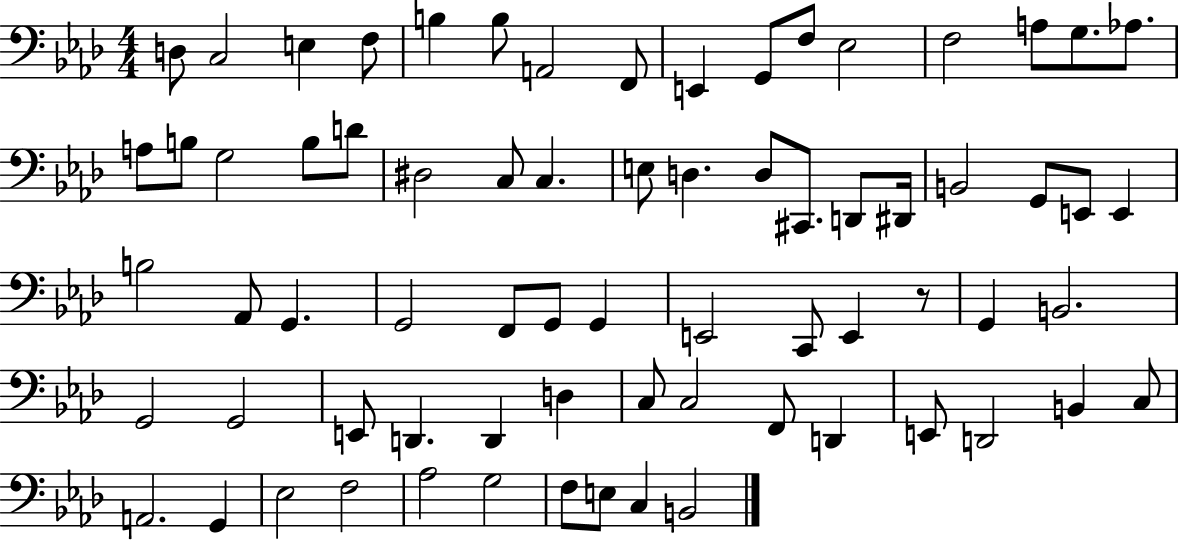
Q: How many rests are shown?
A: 1